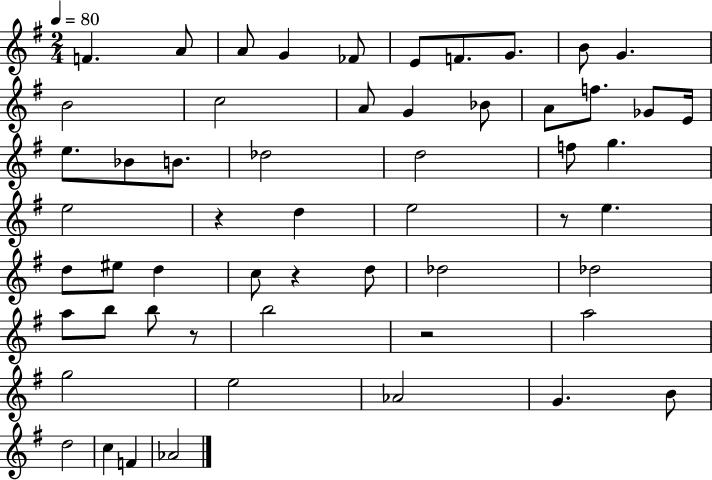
F4/q. A4/e A4/e G4/q Fb4/e E4/e F4/e. G4/e. B4/e G4/q. B4/h C5/h A4/e G4/q Bb4/e A4/e F5/e. Gb4/e E4/s E5/e. Bb4/e B4/e. Db5/h D5/h F5/e G5/q. E5/h R/q D5/q E5/h R/e E5/q. D5/e E#5/e D5/q C5/e R/q D5/e Db5/h Db5/h A5/e B5/e B5/e R/e B5/h R/h A5/h G5/h E5/h Ab4/h G4/q. B4/e D5/h C5/q F4/q Ab4/h